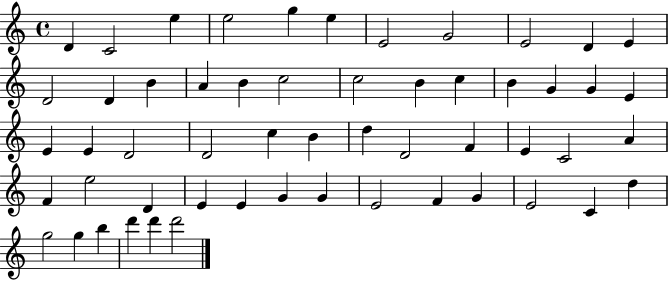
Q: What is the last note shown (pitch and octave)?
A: D6